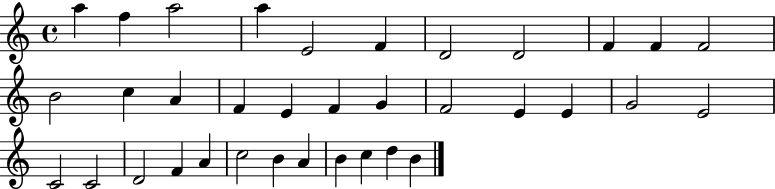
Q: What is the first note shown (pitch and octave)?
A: A5